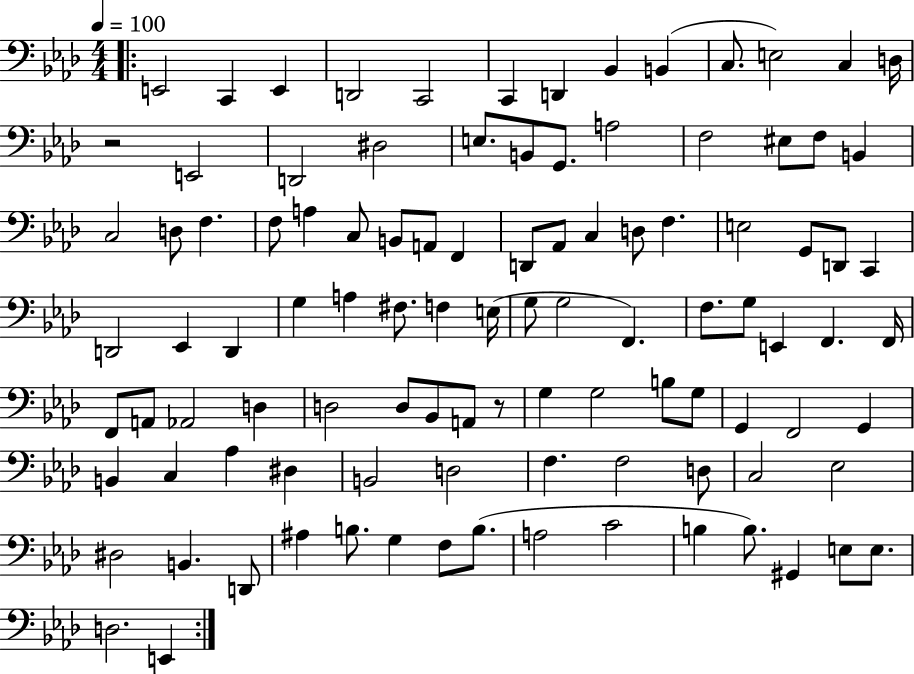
X:1
T:
M:4/4
L:1/8
Q:1/4=100
K:Ab clef=bass
|: =E,,4 C,,2 =E,,2 | =D,,4 C,,4 | C,,2 =D,,2 B,,2 (=B,,2 | C,3/2 =E,4) C,2 =D,/2 |
z4 =E,,4 | =D,,4 ^D,4 | =E,3/2 =B,, G,,3/2 =A,4 | F,4 ^E, F, =B,,2 |
C,4 =D, F,3 | F, =A,2 C, =B,, =A,, F,,2 | =D,, A,, C,2 =D, F,3 | =E,4 G,, =D,, C,,2 |
=D,,4 E,,2 =D,,2 | G,2 =A,2 ^F,3/2 =F,2 (=E,/2 | G, G,4 F,,3) | F,3/2 G, =E,,2 F,,3 F,,/2 |
F,, =A,, _A,,4 =D,2 | =D,4 =D, B,, =A,, z | G,2 G,4 =B, G, | G,,2 F,,4 G,,2 |
=B,,2 C,2 A,2 ^D,2 | =B,,4 =D,4 | F,3 F,4 =D, | C,4 E,4 |
^D,4 =B,,3 =D,, | ^A,2 =B,3/2 G,2 F, (=B,3/2 | =A,4 C4 | =B,2 =B,3/2) ^G,,2 =E, =E,3/2 |
=D,6 =E,,2 :|